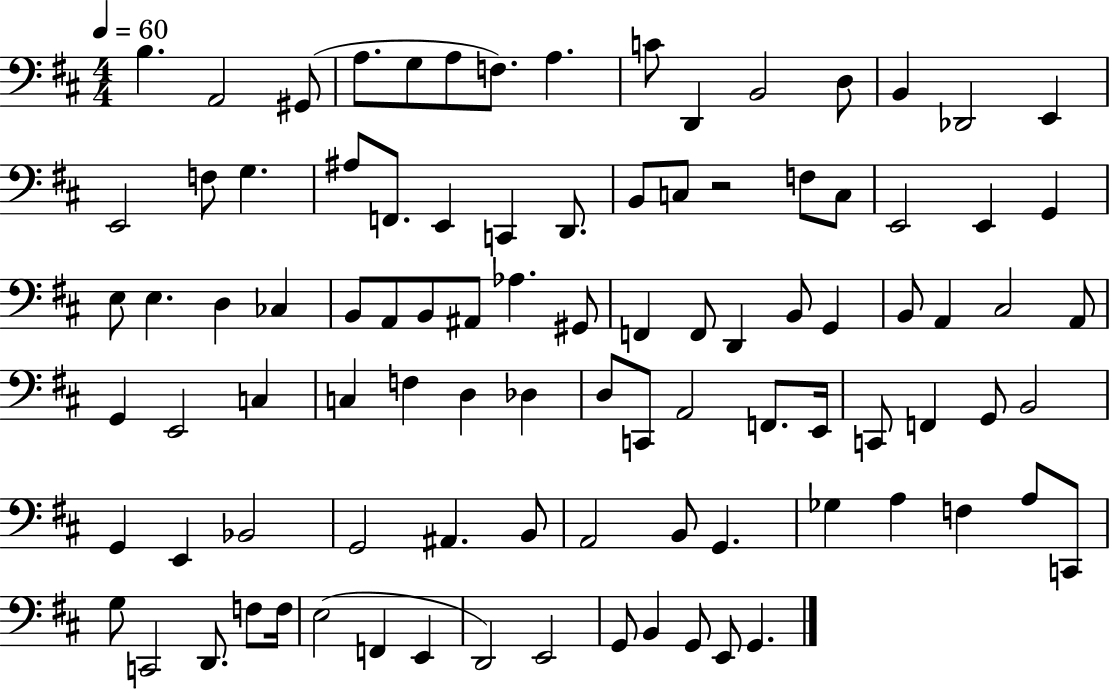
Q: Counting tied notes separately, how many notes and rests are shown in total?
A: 95